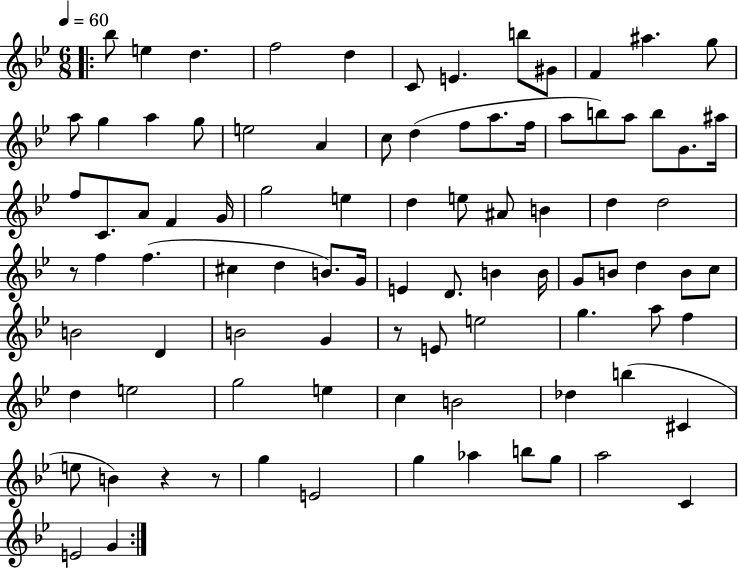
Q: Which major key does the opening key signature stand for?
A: Bb major